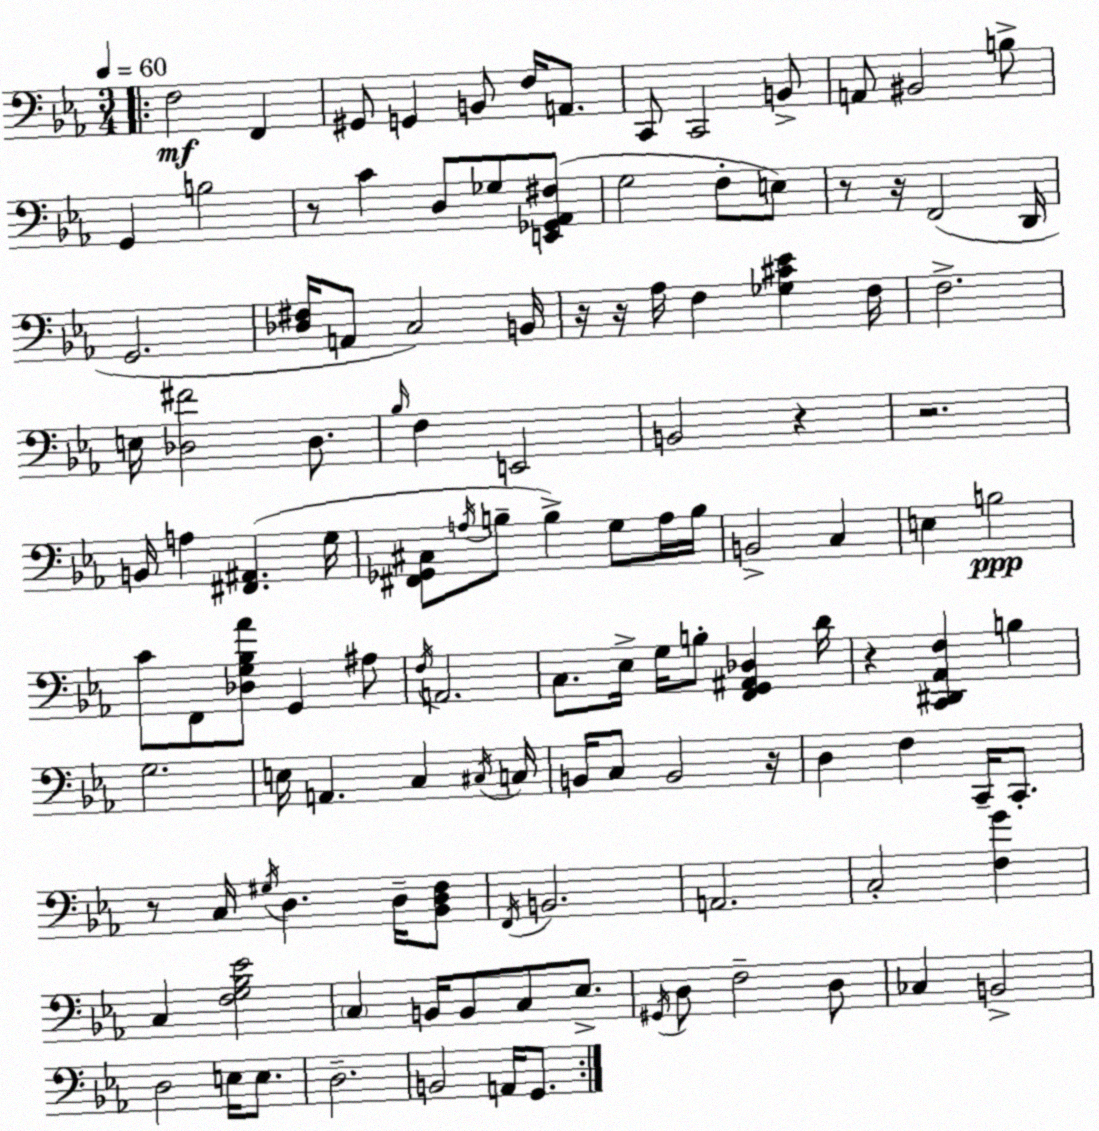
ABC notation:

X:1
T:
M:3/4
L:1/8
Q:1/4=60
K:Cm clef=bass
|: !mf!F,4 F,,2 | ^G,, =G,,2 =B,, F,/2 =A,,3/2 | C,, C,,4 !accent!=B,, | =A,, ^B,,4 !accent!=B, |
G,,2 =B,4 | z C2 D, _G, ([=E,,_G,,A,,^F,] | G,4 .F, =E,) | z z/2 (F,,4 D,,/2 |
G,,6 | [_D,^F,]/2 =A,, C,4) =B,,/2 | z/2 z/2 A,/2 F,2 [_G,^CE]2 F,/2 | !accent!F,6 |
=E,/2 [_D,^F]4 _D,3/2 | {B,/2} F,2 =E,,4 | =B,,4 z2 | z6 |
=B,,/2 =A,2 ([^F,,^A,,]3 G,/2 | [^F,,_G,,^C,] {/=A,/2} !tenuto!=B, !accent!=B,2) =G, =A,/2 =B,/2 | !accent!=B,,4 C,2 | =E,2 !ppp!=B,4 |
C F,, [_D,G,B,A] G,,2 ^A, | {/F,/2} =A,,6 | C,3/2 !accent!E,/2 G,/2 .=B, [F,,G,,^A,,_D,]2 =D/2 | z2 [C,,^D,,A,,F,]2 =B,2 |
G,6 | =E,/2 =A,,3 C,2 {/^C,/2} =C,/2 | =B,,/2 C, =B,,4 z/2 | D,2 F,2 !tenuto!C,,/2 .C,,3/2 |
z C,/2 {/^G,/2} D,3 !tenuto!D,/2 [B,,D,F,] | {/F,,/2} =B,,6 | =A,,6 | .C,4 [F,G]2 |
C,2 [F,G,B,E]4 | C,2 =B,,/2 =B,, C, !accent!E,3/2 | {/^G,,/2} D, !tenuto!F,4 D, | _C,2 !accent!=B,,4 |
D,4 =E,/2 =E,3/2 | !tenuto!D,6 | =B,,4 =A,,/2 G,,3/2 :|